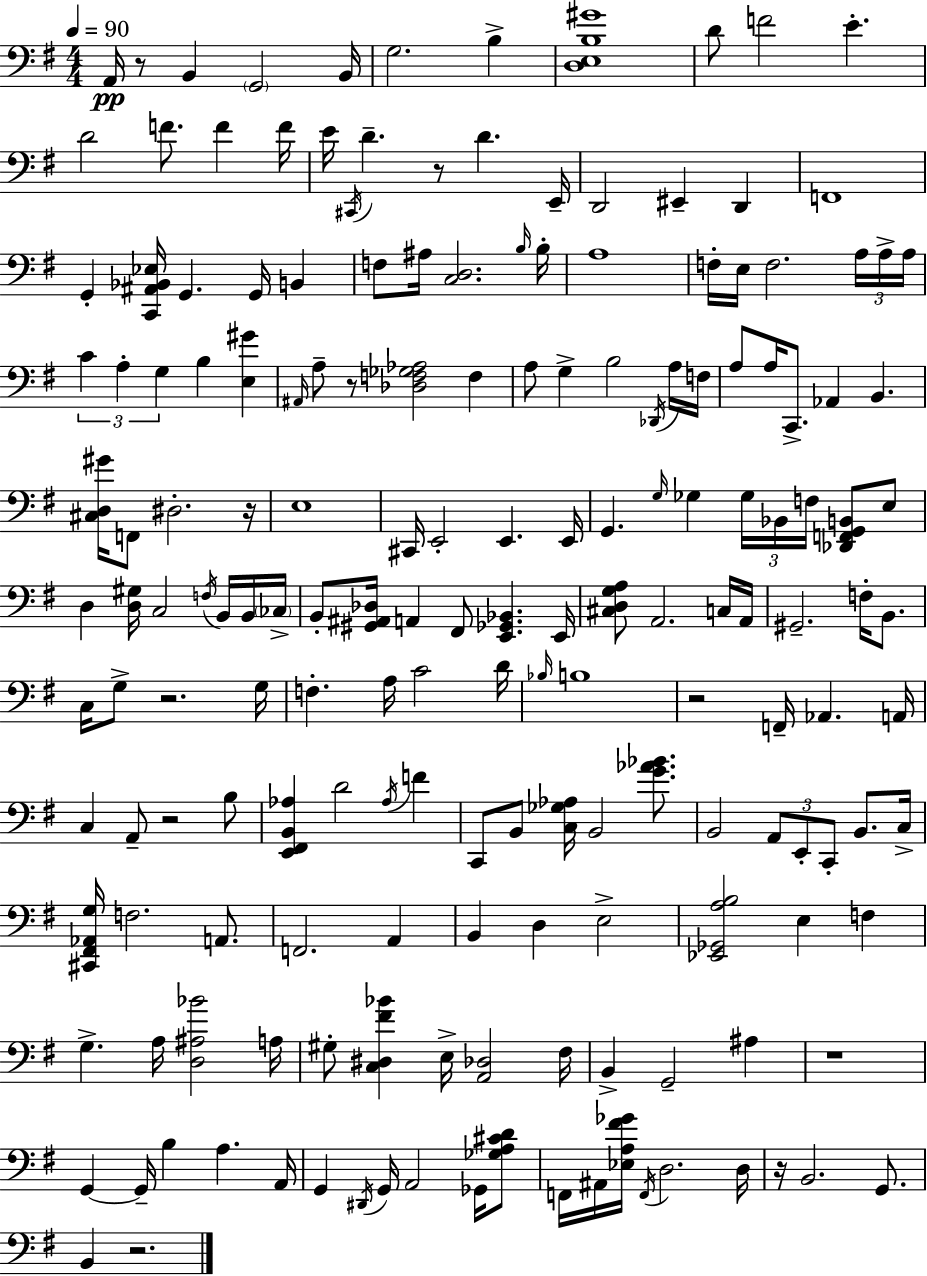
A2/s R/e B2/q G2/h B2/s G3/h. B3/q [D3,E3,B3,G#4]/w D4/e F4/h E4/q. D4/h F4/e. F4/q F4/s E4/s {C#2/s} D4/q. R/e D4/q. E2/s D2/h E#2/q D2/q F2/w G2/q [C2,A#2,Bb2,Eb3]/s G2/q. G2/s B2/q F3/e A#3/s [C3,D3]/h. {B3/s} B3/s A3/w F3/s E3/s F3/h. 3(A3/s A3/s A3/s) 3(C4/q A3/q G3/q) B3/q [E3,G#4]/q {A#2/s} A3/e R/e [Db3,F3,Gb3,Ab3]/h F3/q A3/e G3/q B3/h {Db2/s} A3/s F3/s A3/e A3/s C2/e. Ab2/q B2/q. [C#3,D3,G#4]/s F2/e D#3/h. R/s E3/w C#2/s E2/h E2/q. E2/s G2/q. {G3/s} Gb3/q 3(Gb3/s Bb2/s F3/s) [Db2,F2,G2,B2]/e E3/e D3/q [D3,G#3]/s C3/h {F3/s} B2/s B2/s Cb3/s B2/e [G#2,A#2,Db3]/s A2/q F#2/e [E2,Gb2,Bb2]/q. E2/s [C#3,D3,G3,A3]/e A2/h. C3/s A2/s G#2/h. F3/s B2/e. C3/s G3/e R/h. G3/s F3/q. A3/s C4/h D4/s {Bb3/s} B3/w R/h F2/s Ab2/q. A2/s C3/q A2/e R/h B3/e [E2,F#2,B2,Ab3]/q D4/h {Ab3/s} F4/q C2/e B2/e [C3,Gb3,Ab3]/s B2/h [G4,Ab4,Bb4]/e. B2/h 3(A2/e E2/e C2/e) B2/e. C3/s [C#2,F#2,Ab2,G3]/s F3/h. A2/e. F2/h. A2/q B2/q D3/q E3/h [Eb2,Gb2,A3,B3]/h E3/q F3/q G3/q. A3/s [D3,A#3,Bb4]/h A3/s G#3/e [C3,D#3,F#4,Bb4]/q E3/s [A2,Db3]/h F#3/s B2/q G2/h A#3/q R/w G2/q G2/s B3/q A3/q. A2/s G2/q {D#2/s} G2/s A2/h Gb2/s [Gb3,A3,C#4,D4]/e F2/s A#2/s [Eb3,A3,F#4,Gb4]/s {F2/s} D3/h. D3/s R/s B2/h. G2/e. B2/q R/h.